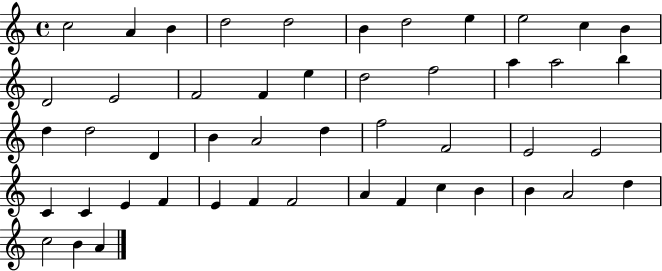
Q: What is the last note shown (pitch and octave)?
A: A4